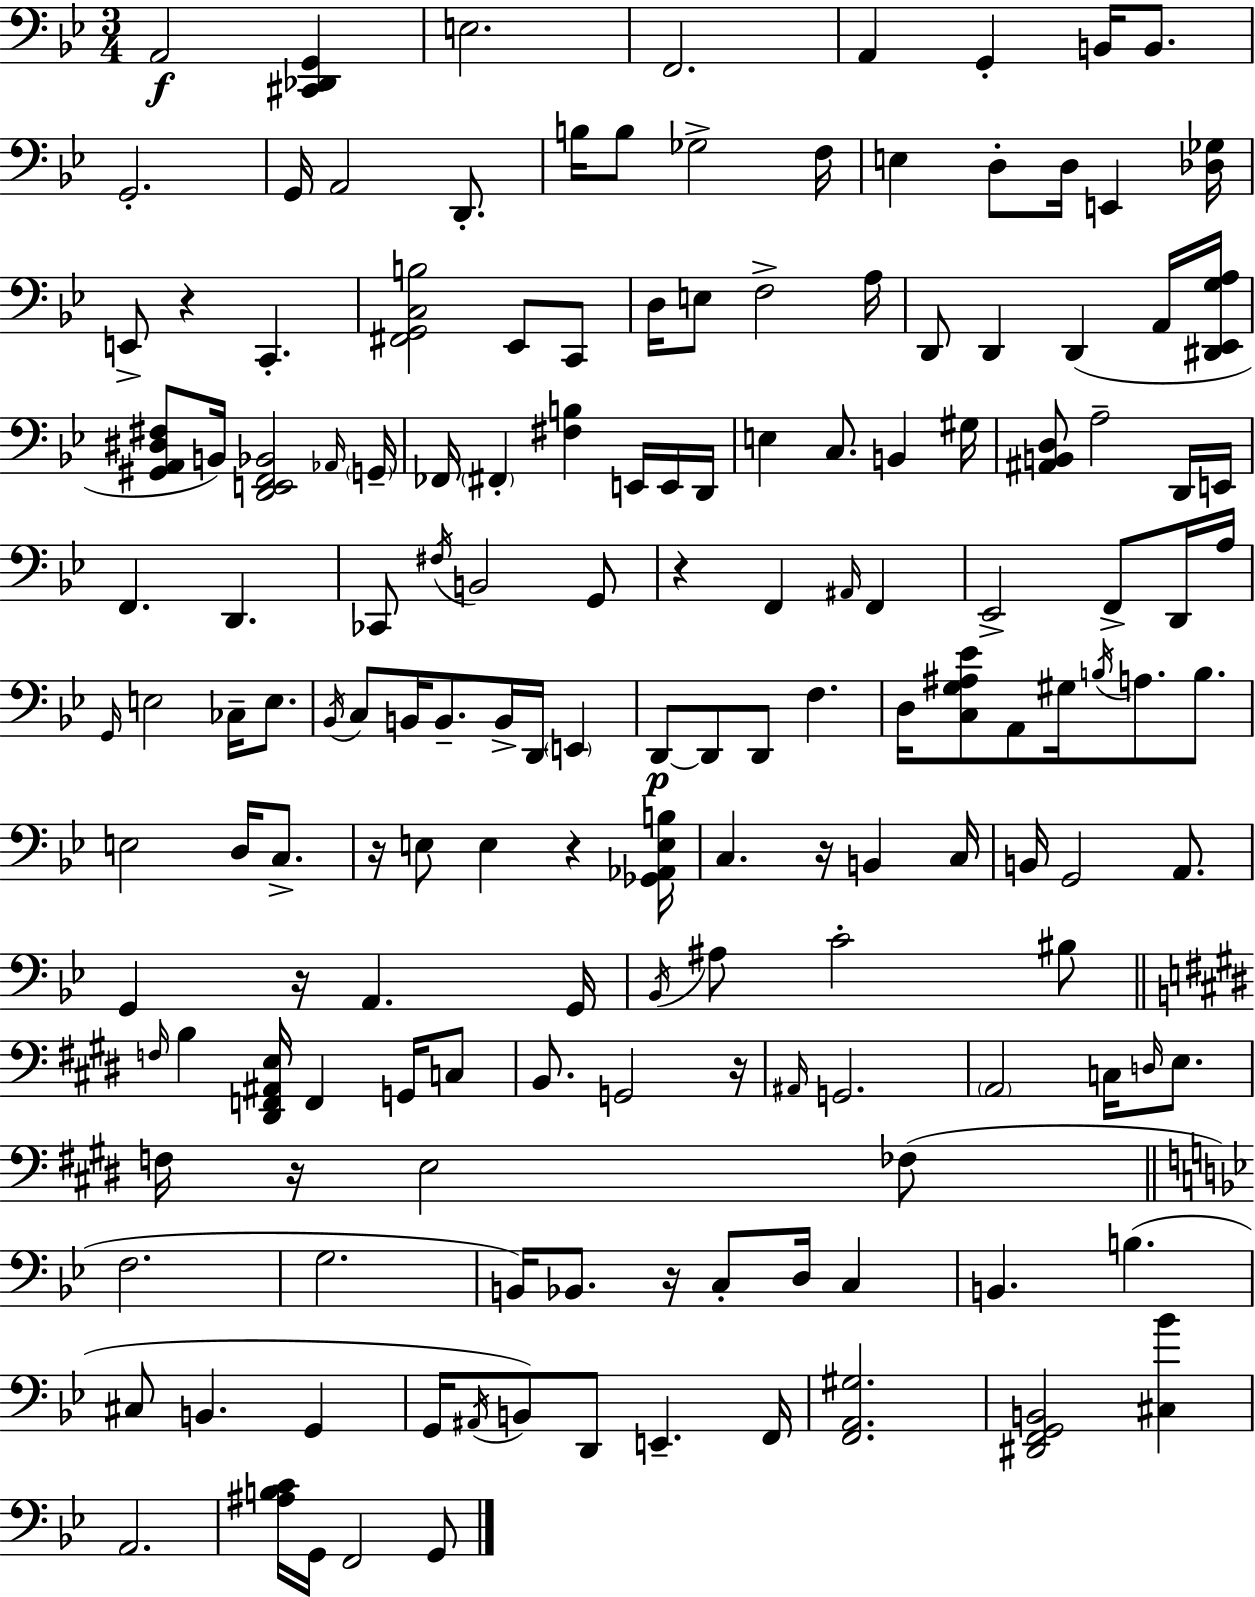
{
  \clef bass
  \numericTimeSignature
  \time 3/4
  \key bes \major
  a,2\f <cis, des, g,>4 | e2. | f,2. | a,4 g,4-. b,16 b,8. | \break g,2.-. | g,16 a,2 d,8.-. | b16 b8 ges2-> f16 | e4 d8-. d16 e,4 <des ges>16 | \break e,8-> r4 c,4.-. | <fis, g, c b>2 ees,8 c,8 | d16 e8 f2-> a16 | d,8 d,4 d,4( a,16 <dis, ees, g a>16 | \break <gis, a, dis fis>8 b,16) <d, e, f, bes,>2 \grace { aes,16 } \parenthesize g,16-- | fes,16 \parenthesize fis,4-. <fis b>4 e,16 e,16 d,16 | e4 c8. b,4 gis16 | <ais, b, d>8 a2-- d,16 e,16 | \break f,4. d,4. | ces,8 \acciaccatura { fis16 } b,2 g,8 | r4 f,4 \grace { ais,16 } f,4 | ees,2-> f,8-> d,16 a16 | \break \grace { g,16 } e2 ces16-- e8. | \acciaccatura { bes,16 } c8 b,16 b,8.-- b,16-> d,16 \parenthesize e,4 | d,8~\p d,8 d,8 f4. | d16 <c g ais ees'>8 a,8 gis16 \acciaccatura { b16 } a8. b8. | \break e2 d16 c8.-> | r16 e8 e4 r4 <ges, aes, e b>16 | c4. r16 b,4 c16 | b,16 g,2 a,8. | \break g,4 r16 a,4. g,16 | \acciaccatura { bes,16 } ais8 c'2-. bis8 | \bar "||" \break \key e \major \grace { f16 } b4 <dis, f, ais, e>16 f,4 g,16 c8 | b,8. g,2 r16 | \grace { ais,16 } g,2. | \parenthesize a,2 c16 \grace { d16 } e8. | \break f16 r16 e2 fes8( | \bar "||" \break \key g \minor f2. | g2. | b,16) bes,8. r16 c8-. d16 c4 | b,4. b4.( | \break cis8 b,4. g,4 | g,16 \acciaccatura { ais,16 }) b,8 d,8 e,4.-- f,16 | <f, a, gis>2. | <dis, f, g, b,>2 <cis bes'>4 | \break a,2. | <ais b c'>16 g,16 f,2 g,8 | \bar "|."
}